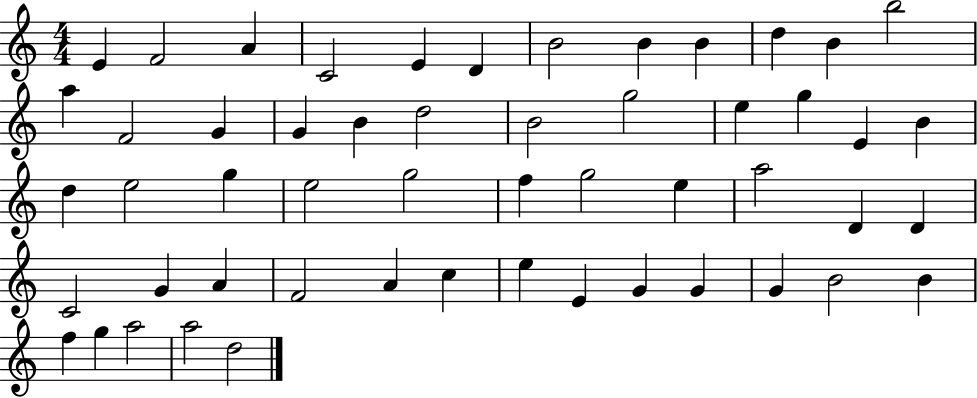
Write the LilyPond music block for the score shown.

{
  \clef treble
  \numericTimeSignature
  \time 4/4
  \key c \major
  e'4 f'2 a'4 | c'2 e'4 d'4 | b'2 b'4 b'4 | d''4 b'4 b''2 | \break a''4 f'2 g'4 | g'4 b'4 d''2 | b'2 g''2 | e''4 g''4 e'4 b'4 | \break d''4 e''2 g''4 | e''2 g''2 | f''4 g''2 e''4 | a''2 d'4 d'4 | \break c'2 g'4 a'4 | f'2 a'4 c''4 | e''4 e'4 g'4 g'4 | g'4 b'2 b'4 | \break f''4 g''4 a''2 | a''2 d''2 | \bar "|."
}